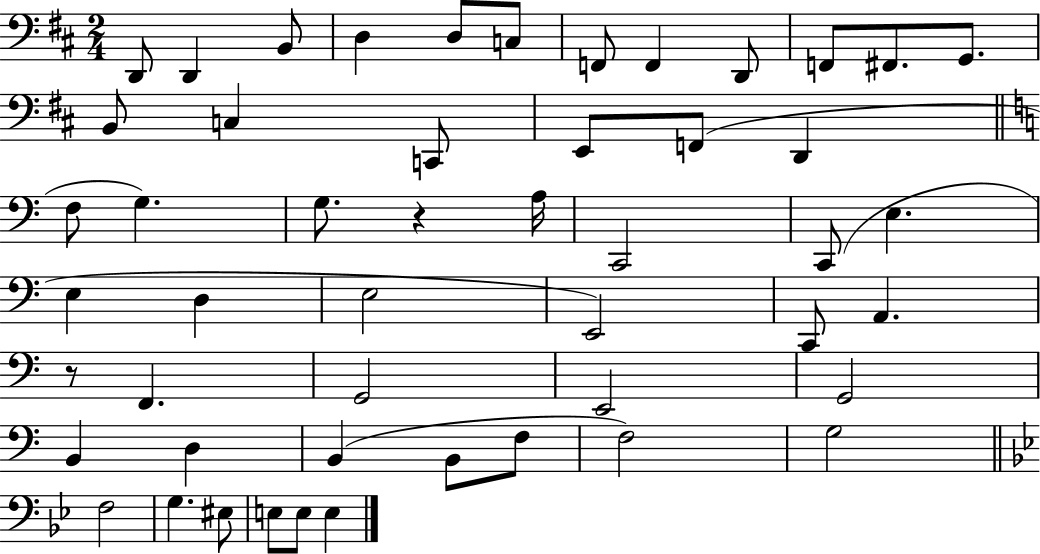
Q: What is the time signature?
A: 2/4